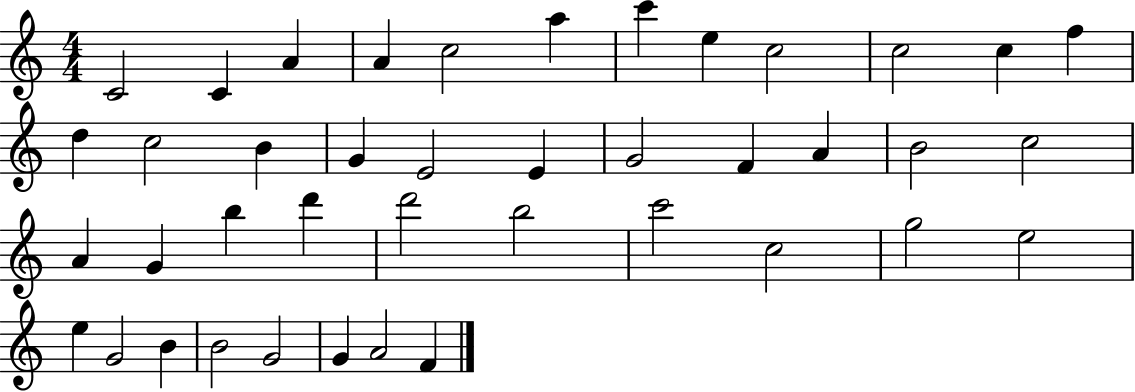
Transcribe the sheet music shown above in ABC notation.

X:1
T:
M:4/4
L:1/8
K:C
C4 C2 A2 | A2 c4 a2 | c'2 e2 c4 | c4 c2 f2 |
d2 c4 B2 | G2 E4 E2 | G4 F2 A2 | B4 c4 |
A2 G2 b2 d'2 | d'4 b4 | c'4 c4 | g4 e4 |
e2 G4 B2 | B4 G4 | G2 A4 F2 |]